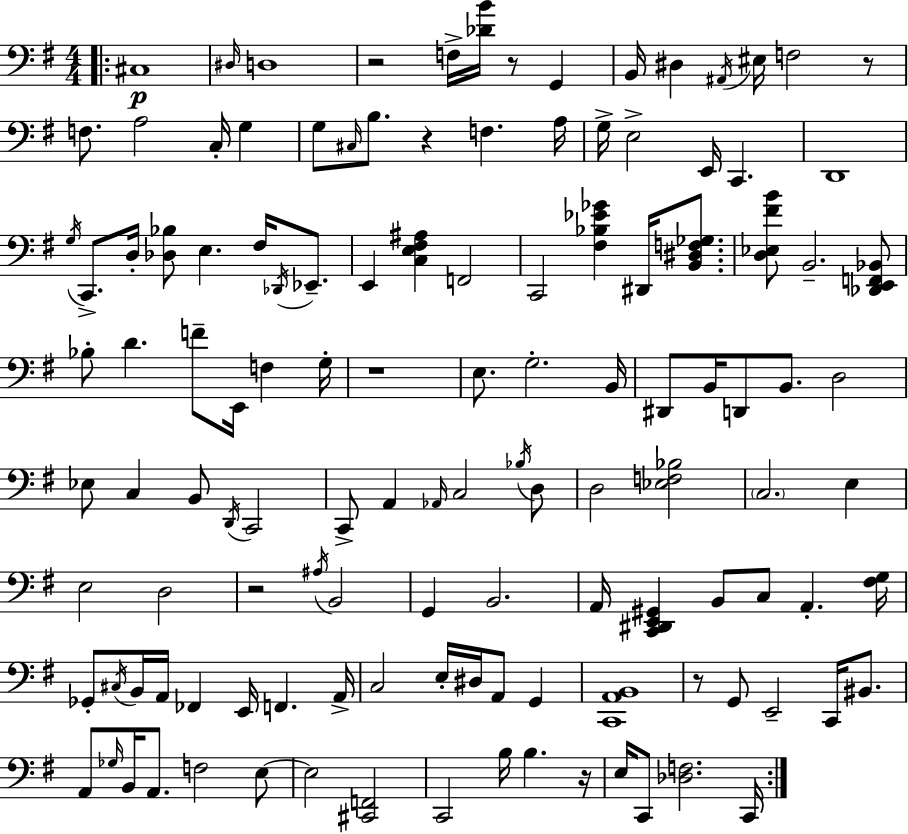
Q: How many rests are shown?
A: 8